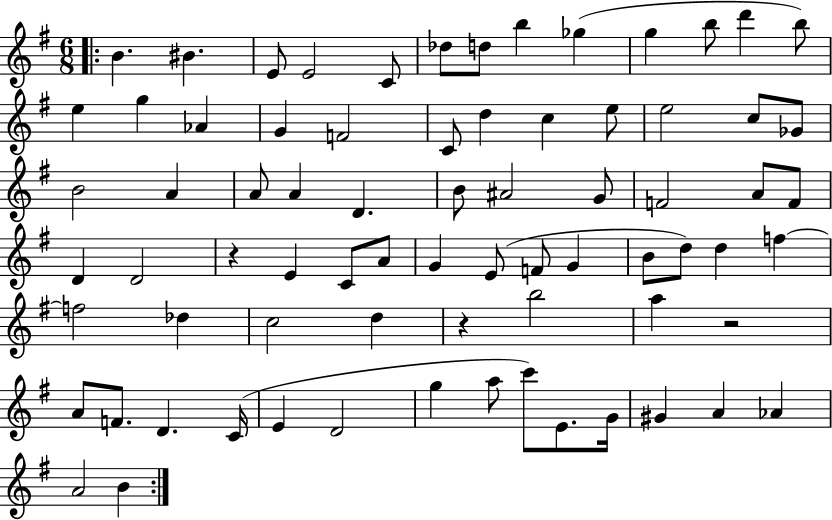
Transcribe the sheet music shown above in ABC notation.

X:1
T:
M:6/8
L:1/8
K:G
|: B3 ^B3 | E E4 C | _d =d b2 (_g2 | g2 b d'2 b) |
e2 g2 _A2 | G2 =F4 | C d2 c2 e | e4 c _G |
B4 A2 | A A2 D3 | B ^A4 G | =F4 A =F |
D2 D4 | z2 E2 C A | G2 (E =F G2 | B d) d2 =f2- |
=f4 _d2 | c4 d2 | z2 b4 | a2 z4 |
A =F3/2 D3 (C/2 | E2 D4 | g2 a c') E3/2 G/2 | ^G2 A2 _A2 |
A4 B2 :|